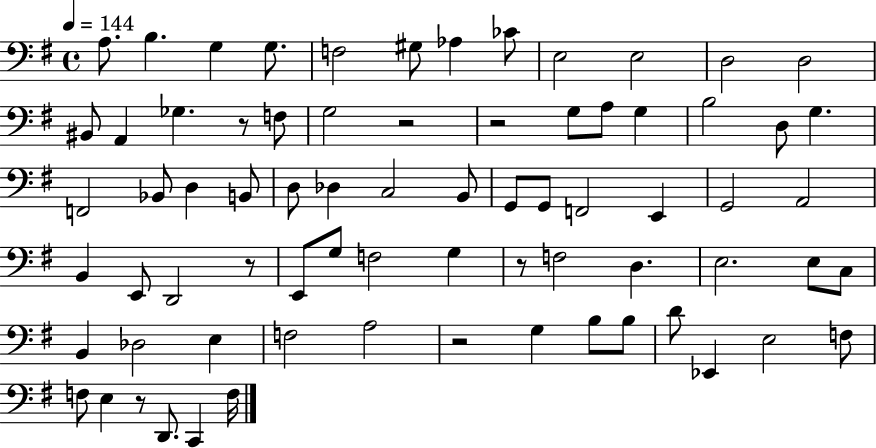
{
  \clef bass
  \time 4/4
  \defaultTimeSignature
  \key g \major
  \tempo 4 = 144
  a8. b4. g4 g8. | f2 gis8 aes4 ces'8 | e2 e2 | d2 d2 | \break bis,8 a,4 ges4. r8 f8 | g2 r2 | r2 g8 a8 g4 | b2 d8 g4. | \break f,2 bes,8 d4 b,8 | d8 des4 c2 b,8 | g,8 g,8 f,2 e,4 | g,2 a,2 | \break b,4 e,8 d,2 r8 | e,8 g8 f2 g4 | r8 f2 d4. | e2. e8 c8 | \break b,4 des2 e4 | f2 a2 | r2 g4 b8 b8 | d'8 ees,4 e2 f8 | \break f8 e4 r8 d,8. c,4 f16 | \bar "|."
}